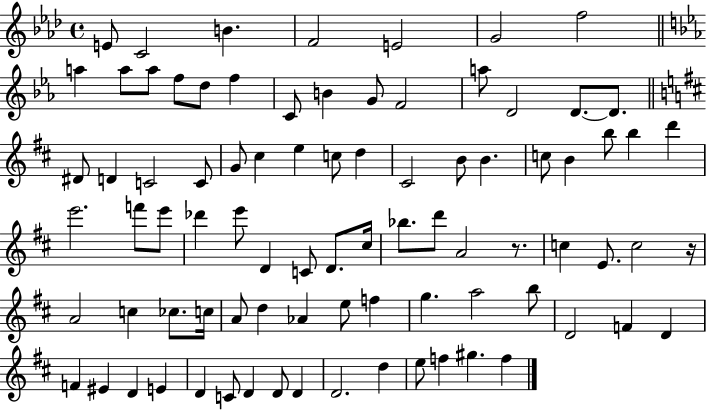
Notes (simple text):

E4/e C4/h B4/q. F4/h E4/h G4/h F5/h A5/q A5/e A5/e F5/e D5/e F5/q C4/e B4/q G4/e F4/h A5/e D4/h D4/e. D4/e. D#4/e D4/q C4/h C4/e G4/e C#5/q E5/q C5/e D5/q C#4/h B4/e B4/q. C5/e B4/q B5/e B5/q D6/q E6/h. F6/e E6/e Db6/q E6/e D4/q C4/e D4/e. C#5/s Bb5/e. D6/e A4/h R/e. C5/q E4/e. C5/h R/s A4/h C5/q Cb5/e. C5/s A4/e D5/q Ab4/q E5/e F5/q G5/q. A5/h B5/e D4/h F4/q D4/q F4/q E#4/q D4/q E4/q D4/q C4/e D4/q D4/e D4/q D4/h. D5/q E5/e F5/q G#5/q. F5/q